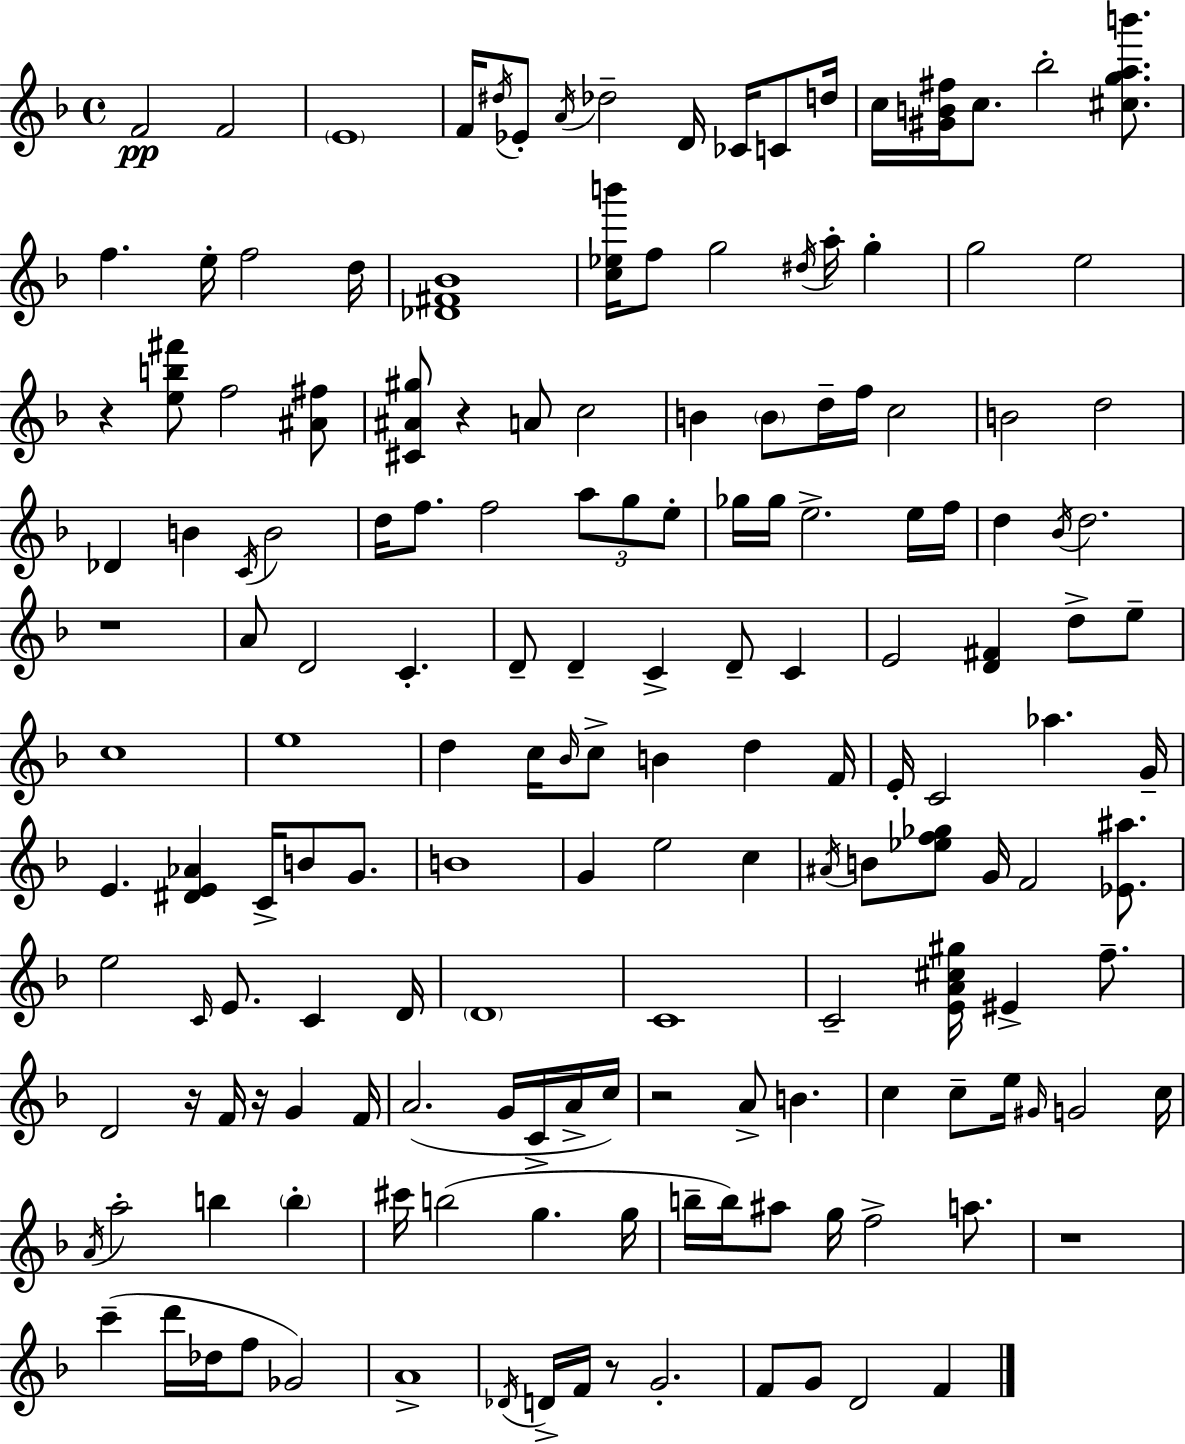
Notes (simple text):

F4/h F4/h E4/w F4/s {D#5/s} Eb4/e {A4/s} Db5/h D4/s Cb4/s C4/e D5/s C5/s [G#4,B4,F#5]/s C5/e. Bb5/h [C#5,G5,A5,B6]/e. F5/q. E5/s F5/h D5/s [Db4,F#4,Bb4]/w [C5,Eb5,B6]/s F5/e G5/h {D#5/s} A5/s G5/q G5/h E5/h R/q [E5,B5,F#6]/e F5/h [A#4,F#5]/e [C#4,A#4,G#5]/e R/q A4/e C5/h B4/q B4/e D5/s F5/s C5/h B4/h D5/h Db4/q B4/q {C4/s} B4/h D5/s F5/e. F5/h 3(A5/e G5/e E5/e) Gb5/s Gb5/s E5/h. E5/s F5/s D5/q {Bb4/s} D5/h. R/w A4/e D4/h C4/q. D4/e D4/q C4/q D4/e C4/q E4/h [D4,F#4]/q D5/e E5/e C5/w E5/w D5/q C5/s {Bb4/s} C5/e B4/q D5/q F4/s E4/s C4/h Ab5/q. G4/s E4/q. [D#4,E4,Ab4]/q C4/s B4/e G4/e. B4/w G4/q E5/h C5/q {A#4/s} B4/e [Eb5,F5,Gb5]/e G4/s F4/h [Eb4,A#5]/e. E5/h {C4/s} E4/e. C4/q D4/s D4/w C4/w C4/h [E4,A4,C#5,G#5]/s E#4/q F5/e. D4/h R/s F4/s R/s G4/q F4/s A4/h. G4/s C4/s A4/s C5/s R/h A4/e B4/q. C5/q C5/e E5/s {G#4/s} G4/h C5/s {A4/s} A5/h B5/q B5/q C#6/s B5/h G5/q. G5/s B5/s B5/s A#5/e G5/s F5/h A5/e. R/w C6/q D6/s Db5/s F5/e Gb4/h A4/w {Db4/s} D4/s F4/s R/e G4/h. F4/e G4/e D4/h F4/q